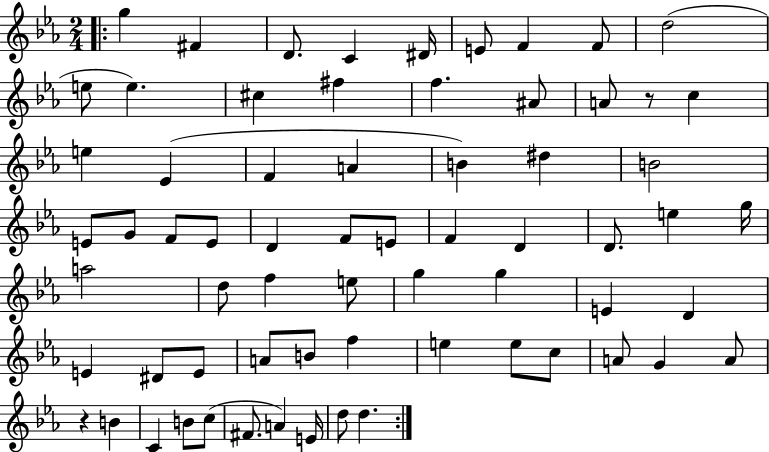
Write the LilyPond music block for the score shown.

{
  \clef treble
  \numericTimeSignature
  \time 2/4
  \key ees \major
  \repeat volta 2 { \bar ".|:" g''4 fis'4 | d'8. c'4 dis'16 | e'8 f'4 f'8 | d''2( | \break e''8 e''4.) | cis''4 fis''4 | f''4. ais'8 | a'8 r8 c''4 | \break e''4 ees'4( | f'4 a'4 | b'4) dis''4 | b'2 | \break e'8 g'8 f'8 e'8 | d'4 f'8 e'8 | f'4 d'4 | d'8. e''4 g''16 | \break a''2 | d''8 f''4 e''8 | g''4 g''4 | e'4 d'4 | \break e'4 dis'8 e'8 | a'8 b'8 f''4 | e''4 e''8 c''8 | a'8 g'4 a'8 | \break r4 b'4 | c'4 b'8 c''8( | fis'8. a'4) e'16 | d''8 d''4. | \break }
}